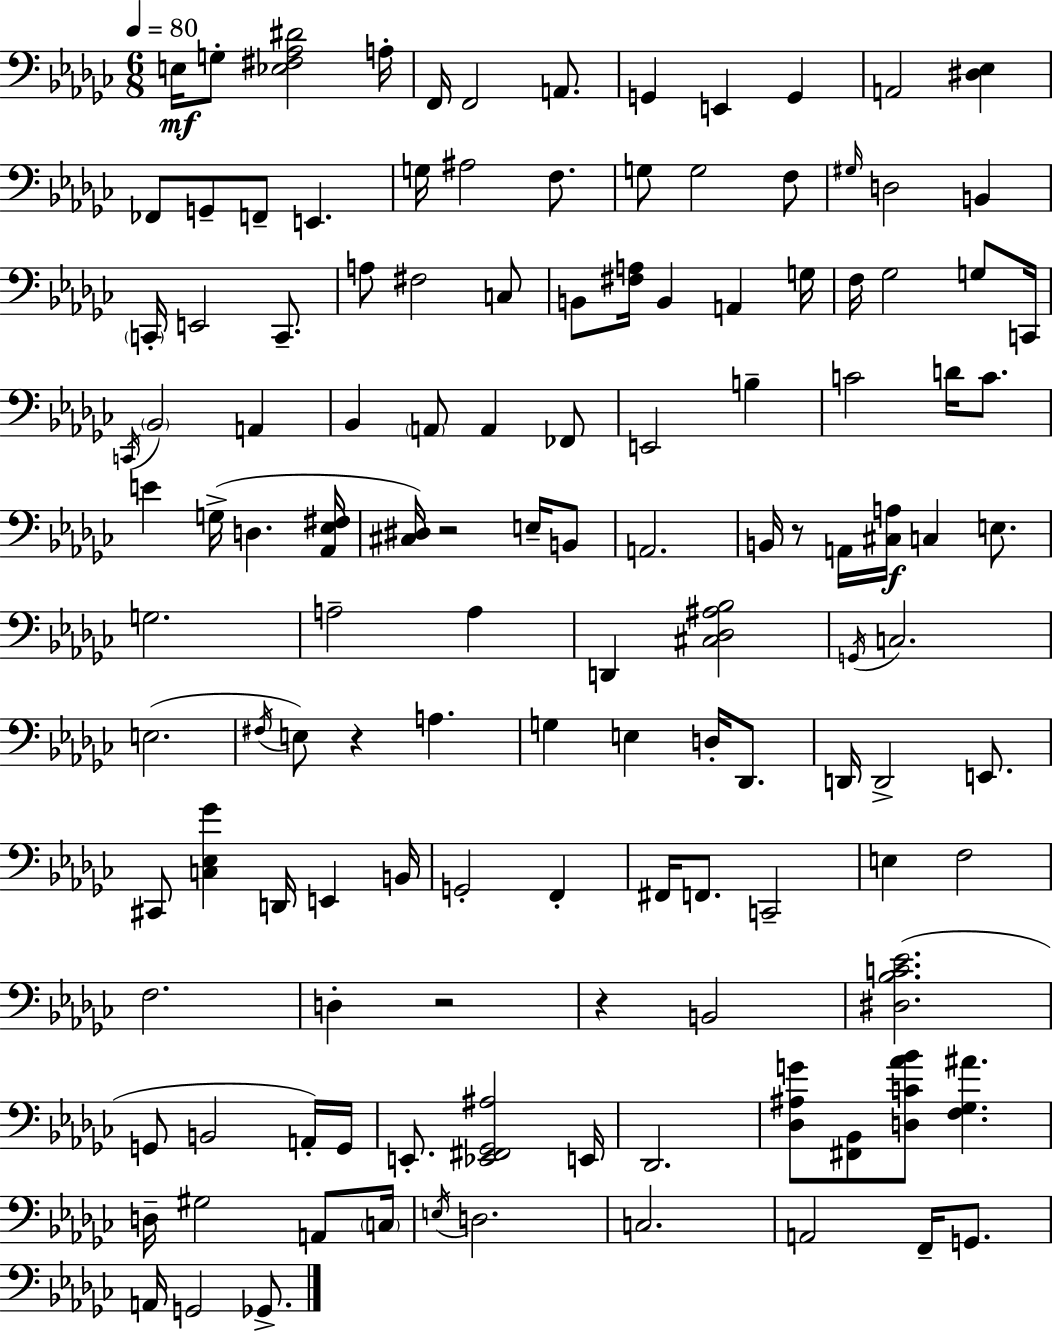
X:1
T:
M:6/8
L:1/8
Q:1/4=80
K:Ebm clef=bass
!mf!=E,/2 .=G, [_E,^F,A,^D]4 .=A,/2 | F,,/2 F,,4 =A,,3/2 | =G,,2 =E,,2 =G,,2 | =A,,4 [^D,E,]2 |
_F,, !tenuto!=G,, !tenuto!=F,, =E,,3 | =G,/2 ^A,4 F,3/2 | =G, =G,4 F, | {^G,/2} =D,4 =B,,2 |
.=C,,/2 =E,,4 !tenuto!=C,,3/2 | =A, ^F,4 =C, | =B,, [^F,=A,]/2 =B,,2 =A,,2 =G,/2 | F,/2 G,4 =G, =C,,/2 |
{/=C,,/2} B,,4 =A,,2 | B,,2 =A,, =A,,2 _F,, | =E,,4 !tenuto!=B,2 | =C4 =D/2 =C3/2 |
=E2 (!accent!=G,/2 =D,3 [A,,_E,^F,]/2 | [^C,^D,]/2) z4 !tenuto!=E,/2 =B,, | =A,,6 | =B,,/2 z =A,,/2 !f![^C,=A,]/2 =C,2 =E,3/2 |
=G,6 | !tenuto!=A,4 =A,2 | =D,,2 [^C,_D,^A,B,]4 | {/=G,,/2} =C,6 |
(=E,6 | {/^F,/2} =E,) z2 =A,3 | =G,2 =E,2 .=D,/2 _D,,3/2 | =D,,/2 !accent!=D,,4 =E,,3/2 |
^C,, [=C,E,G]2 =D,,/2 =E,,2 =B,,/2 | .=G,,4 .F,,2 | ^F,,/2 =F,,3/2 !tenuto!=C,,4 | =E,2 F,4 |
F,6 | .=D,2 z4 | z2 =B,,4 | ([^D,B,=CE]6 |
=G,, =B,,4 .=A,,/2) =G,,/2 | .=E,,3/2 [_E,,^F,,G,,^A,]4 =E,,/2 | D,,6 | [D,^A,=G] [^F,,B,,] [=D,=C_AB] [=F,_G,^A]3 |
!tenuto!=D,/2 ^G,4 =A,, =C,/2 | {/=E,/2} =D,6 | =C,6 | =A,,4 !tenuto!F,,/2 =G,,3/2 |
=A,,/2 =G,,4 !accent!_G,,3/2 |]